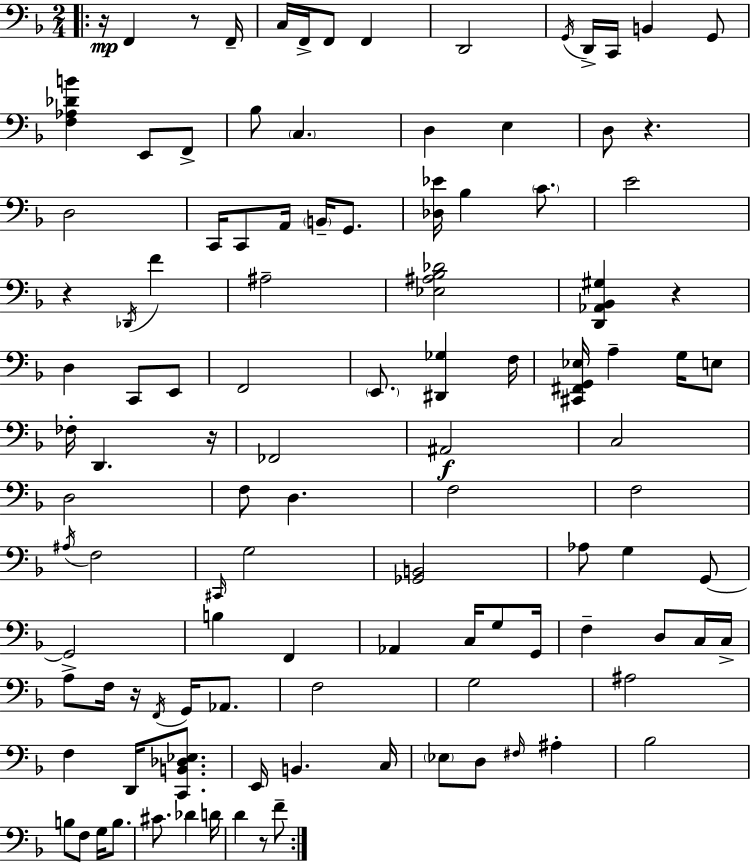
R/s F2/q R/e F2/s C3/s F2/s F2/e F2/q D2/h {G2/s} D2/s C2/s B2/q G2/e [F3,Ab3,Db4,B4]/q E2/e F2/e Bb3/e C3/q. D3/q E3/q D3/e R/q. D3/h C2/s C2/e A2/s B2/s G2/e. [Db3,Eb4]/s Bb3/q C4/e. E4/h R/q {Db2/s} F4/q A#3/h [Eb3,A#3,Bb3,Db4]/h [D2,Ab2,Bb2,G#3]/q R/q D3/q C2/e E2/e F2/h E2/e. [D#2,Gb3]/q F3/s [C#2,F#2,G2,Eb3]/s A3/q G3/s E3/e Fb3/s D2/q. R/s Fb2/h A#2/h C3/h D3/h F3/e D3/q. F3/h F3/h {A#3/s} F3/h {C#2/s} G3/h [Gb2,B2]/h Ab3/e G3/q G2/e G2/h B3/q F2/q Ab2/q C3/s G3/e G2/s F3/q D3/e C3/s C3/s A3/e F3/s R/s {F2/s} G2/s Ab2/e. F3/h G3/h A#3/h F3/q D2/s [C2,B2,Db3,Eb3]/e. E2/s B2/q. C3/s Eb3/e D3/e {F#3/s} A#3/q Bb3/h B3/e F3/e G3/s B3/e. C#4/e. Db4/q D4/s D4/q R/e F4/e